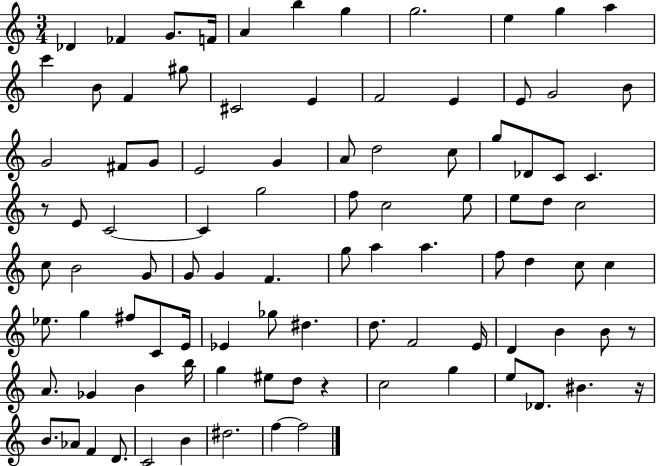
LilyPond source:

{
  \clef treble
  \numericTimeSignature
  \time 3/4
  \key c \major
  des'4 fes'4 g'8. f'16 | a'4 b''4 g''4 | g''2. | e''4 g''4 a''4 | \break c'''4 b'8 f'4 gis''8 | cis'2 e'4 | f'2 e'4 | e'8 g'2 b'8 | \break g'2 fis'8 g'8 | e'2 g'4 | a'8 d''2 c''8 | g''8 des'8 c'8 c'4. | \break r8 e'8 c'2~ | c'4 g''2 | f''8 c''2 e''8 | e''8 d''8 c''2 | \break c''8 b'2 g'8 | g'8 g'4 f'4. | g''8 a''4 a''4. | f''8 d''4 c''8 c''4 | \break ees''8. g''4 fis''8 c'8 e'16 | ees'4 ges''8 dis''4. | d''8. f'2 e'16 | d'4 b'4 b'8 r8 | \break a'8. ges'4 b'4 b''16 | g''4 eis''8 d''8 r4 | c''2 g''4 | e''8 des'8. bis'4. r16 | \break b'8. aes'8 f'4 d'8. | c'2 b'4 | dis''2. | f''4~ f''2 | \break \bar "|."
}